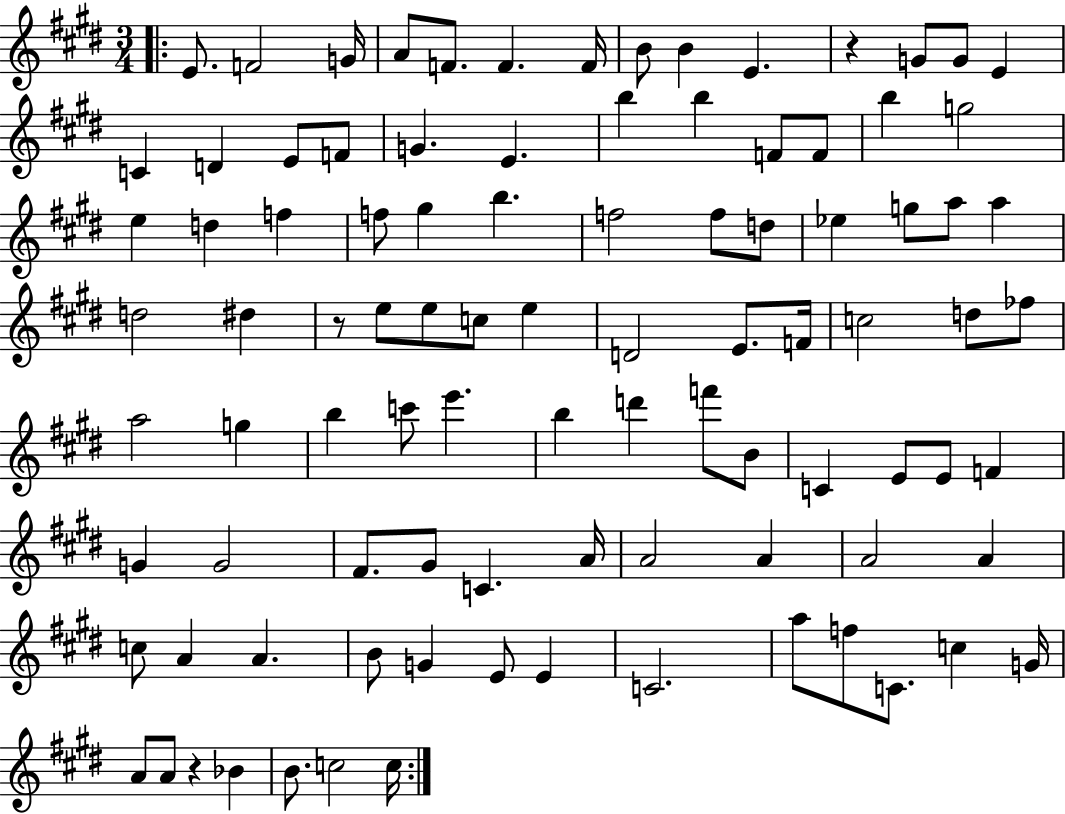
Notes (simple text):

E4/e. F4/h G4/s A4/e F4/e. F4/q. F4/s B4/e B4/q E4/q. R/q G4/e G4/e E4/q C4/q D4/q E4/e F4/e G4/q. E4/q. B5/q B5/q F4/e F4/e B5/q G5/h E5/q D5/q F5/q F5/e G#5/q B5/q. F5/h F5/e D5/e Eb5/q G5/e A5/e A5/q D5/h D#5/q R/e E5/e E5/e C5/e E5/q D4/h E4/e. F4/s C5/h D5/e Fb5/e A5/h G5/q B5/q C6/e E6/q. B5/q D6/q F6/e B4/e C4/q E4/e E4/e F4/q G4/q G4/h F#4/e. G#4/e C4/q. A4/s A4/h A4/q A4/h A4/q C5/e A4/q A4/q. B4/e G4/q E4/e E4/q C4/h. A5/e F5/e C4/e. C5/q G4/s A4/e A4/e R/q Bb4/q B4/e. C5/h C5/s